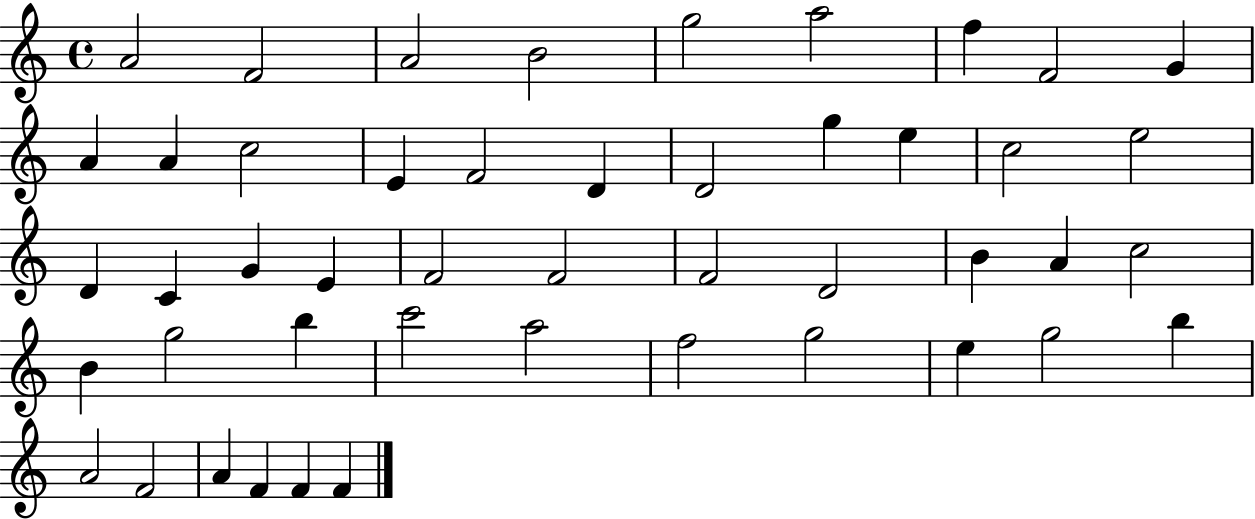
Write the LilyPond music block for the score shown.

{
  \clef treble
  \time 4/4
  \defaultTimeSignature
  \key c \major
  a'2 f'2 | a'2 b'2 | g''2 a''2 | f''4 f'2 g'4 | \break a'4 a'4 c''2 | e'4 f'2 d'4 | d'2 g''4 e''4 | c''2 e''2 | \break d'4 c'4 g'4 e'4 | f'2 f'2 | f'2 d'2 | b'4 a'4 c''2 | \break b'4 g''2 b''4 | c'''2 a''2 | f''2 g''2 | e''4 g''2 b''4 | \break a'2 f'2 | a'4 f'4 f'4 f'4 | \bar "|."
}